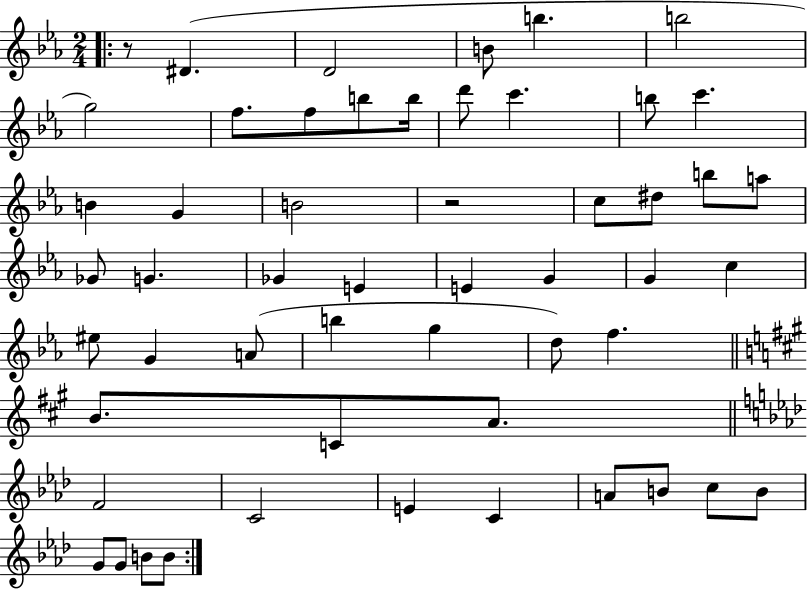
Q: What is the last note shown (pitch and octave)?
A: B4